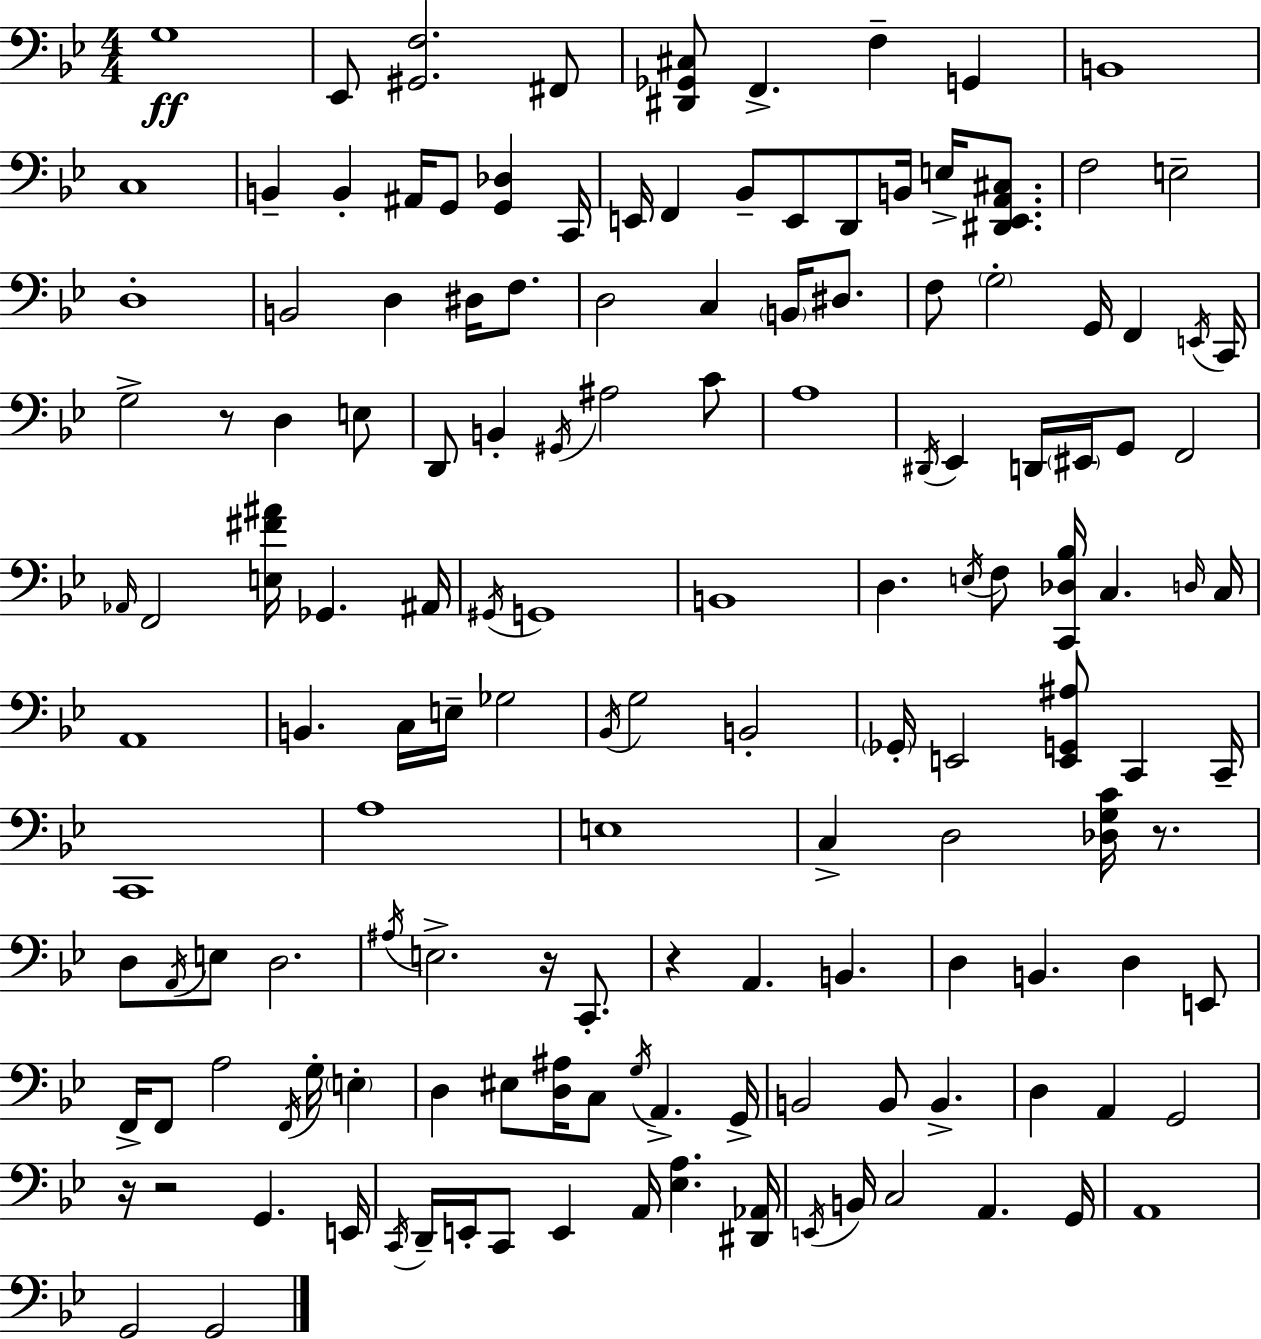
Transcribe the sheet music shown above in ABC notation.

X:1
T:
M:4/4
L:1/8
K:Bb clef=bass
!ff!G,8 | E,, [^G,,F,]6 ^F,, | [^D,,_G,,^C,] !accent!F,,3 !tenuto!F,2 =G,,2 | =B,,8 |
C,8 | !tenuto!=B,,2 .=B,,2 ^A,,/2 G,, [G,,_D,]2 C,,/2 | =E,,/2 F,,2 !tenuto!B,, =E,, D,, =B,,/2 !accent!=E,/2 [^D,,=E,,A,,^C,]3/2 | F,4 !tenuto!=E,4 |
.D,8 | =B,,4 D,2 ^D,/2 F,3/2 | D,4 C,2 =B,,/2 ^D,3/2 | F, .G,4 G,,/2 F,,2 {/=E,,/2} C,,/2 |
!accent!G,4 z D,2 =E, | D,, .=B,,2 {/^G,,/2} ^A,4 C | A,8 | {/^D,,/2} E,,2 =D,,/2 ^E,,/2 G,, F,,4 |
{_A,,/2} F,,4 [=E,^F^A]/2 _G,,3 ^A,,/2 | {/^G,,/2} =G,,8 | =B,,8 | D,3 {/=E,/2} F, [C,,_D,B,]/2 C,3 {=D,/2} C,/2 |
A,,8 | =B,,3 C,/2 !tenuto!=E,/2 _G,4 | {/B,,/2} G,4 .=B,,4 | ._G,,/2 =E,,4 [=E,,=G,,^A,] C,,2 !tenuto!C,,/2 |
C,,8 | A,8 | =E,8 | !accent!C,2 D,4 [_D,G,C]/2 z3/2 |
D, {/A,,/2} =E, D,6 | {/^A,/2} !accent!=E,6 z/2 .C,,3/2 | z2 A,,3 =B,,3 | D,2 =B,,3 D,2 =E,, |
!accent!F,,/2 F,, A,4 {/F,,/2} .G,/2 .=E,2 | D,2 ^E, [D,^A,]/2 C, {/G,/2} !accent!=A,,3 !accent!G,,/2 | =B,,4 =B,, !accent!=B,,3 | D,2 A,,2 G,,4 |
z/2 z4 G,,3 =E,,/2 | {/C,,/2} !tenuto!D,,/2 .=E,,/2 C,, =E,,2 A,,/2 [_E,A,]3 [^D,,_A,,]/2 | {/=E,,/2} =B,,/2 C,4 A,,3 G,,/2 | A,,8 |
G,,4 G,,4 |]